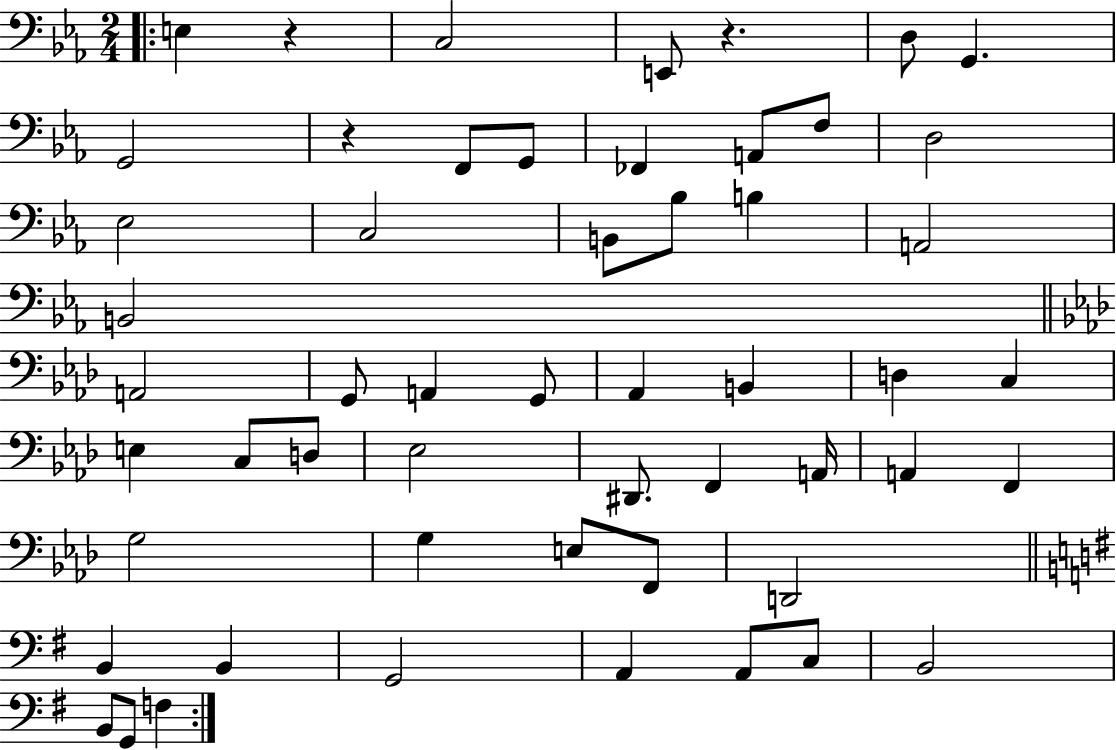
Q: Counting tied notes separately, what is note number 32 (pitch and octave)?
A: D#2